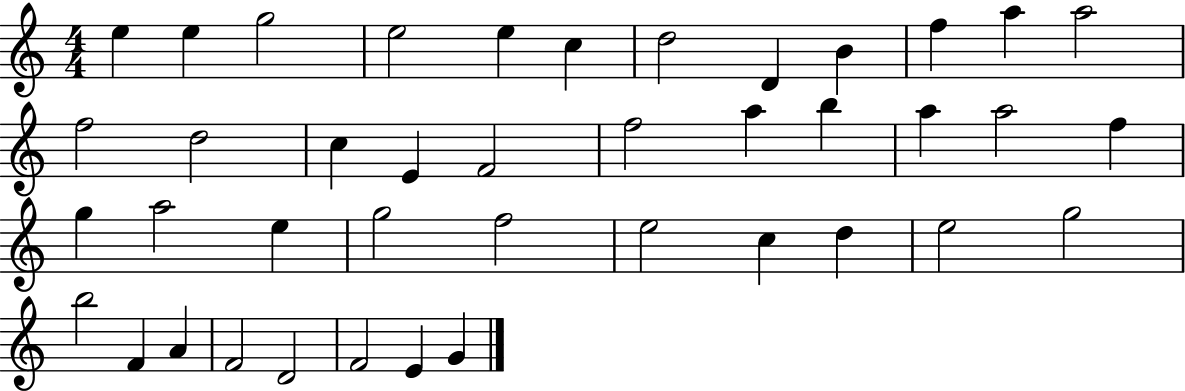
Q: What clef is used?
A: treble